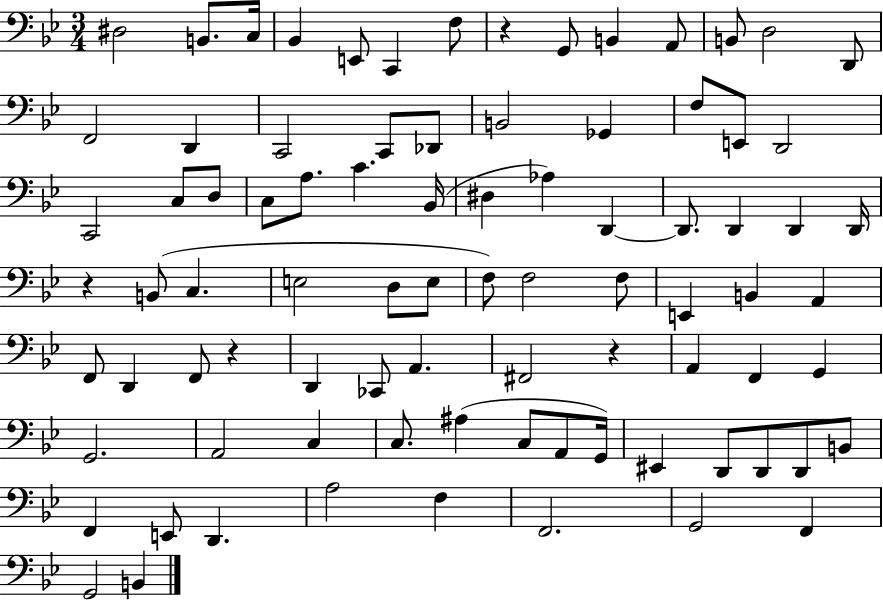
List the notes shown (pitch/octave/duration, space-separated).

D#3/h B2/e. C3/s Bb2/q E2/e C2/q F3/e R/q G2/e B2/q A2/e B2/e D3/h D2/e F2/h D2/q C2/h C2/e Db2/e B2/h Gb2/q F3/e E2/e D2/h C2/h C3/e D3/e C3/e A3/e. C4/q. Bb2/s D#3/q Ab3/q D2/q D2/e. D2/q D2/q D2/s R/q B2/e C3/q. E3/h D3/e E3/e F3/e F3/h F3/e E2/q B2/q A2/q F2/e D2/q F2/e R/q D2/q Cb2/e A2/q. F#2/h R/q A2/q F2/q G2/q G2/h. A2/h C3/q C3/e. A#3/q C3/e A2/e G2/s E#2/q D2/e D2/e D2/e B2/e F2/q E2/e D2/q. A3/h F3/q F2/h. G2/h F2/q G2/h B2/q